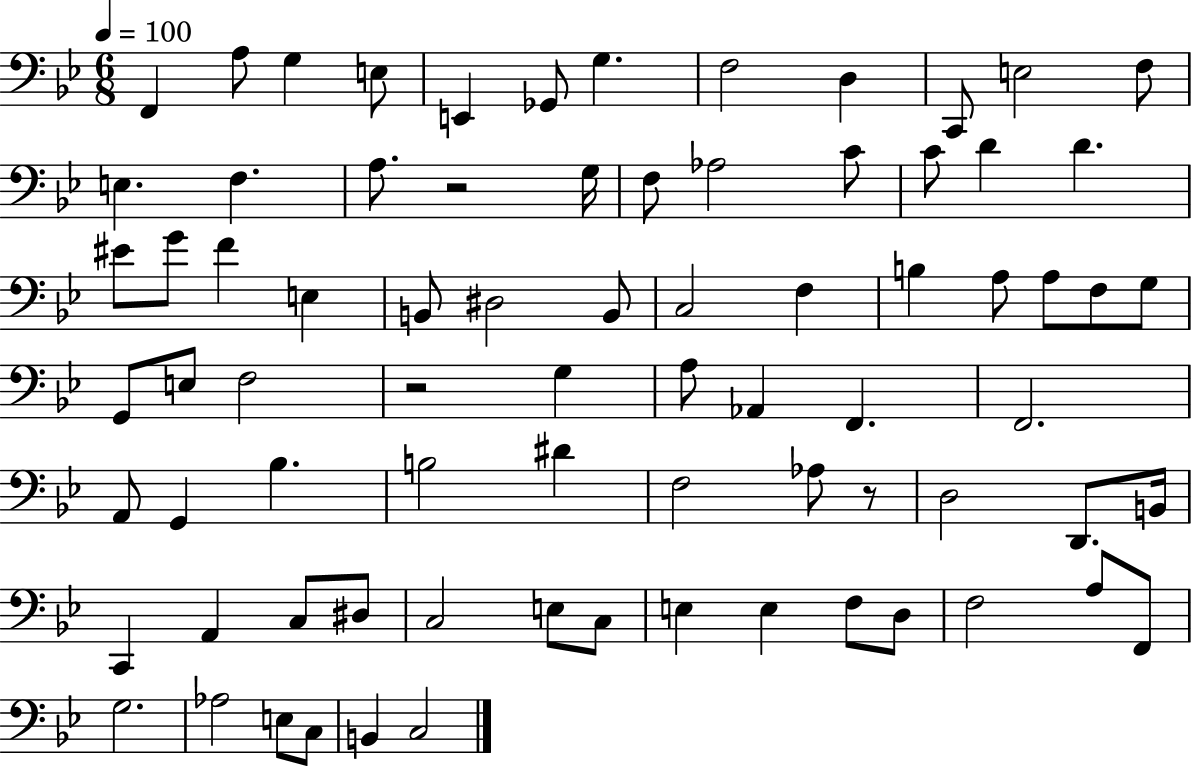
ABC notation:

X:1
T:
M:6/8
L:1/8
Q:1/4=100
K:Bb clef=bass
F,,2 A, G,2 =E, | =E,,2 _G,, =G,3 | F,4 D,2 | C,, =E,4 F, |
=E,3 F,3 | A,3/2 z4 G,/2 | F, _A,4 C | C D2 D3 |
^E G F2 =E,2 | =B,, ^D,4 =B,, | C,4 F,2 | =B,2 A, A, F, G, |
G,, =E, F,4 | z4 G,2 | A, _A,,2 F,,3 | F,,6 |
A,, G,,2 B,3 | =B,4 ^D2 | F,4 _A, z | D,4 D,,3/2 =B,,/2 |
C,,2 A,,2 C, ^D, | C,4 =E, C, | =E,2 =E,2 F, D, | F,4 A, F,, |
G,6 | _A,4 =E, C, | =B,,2 C,4 |]